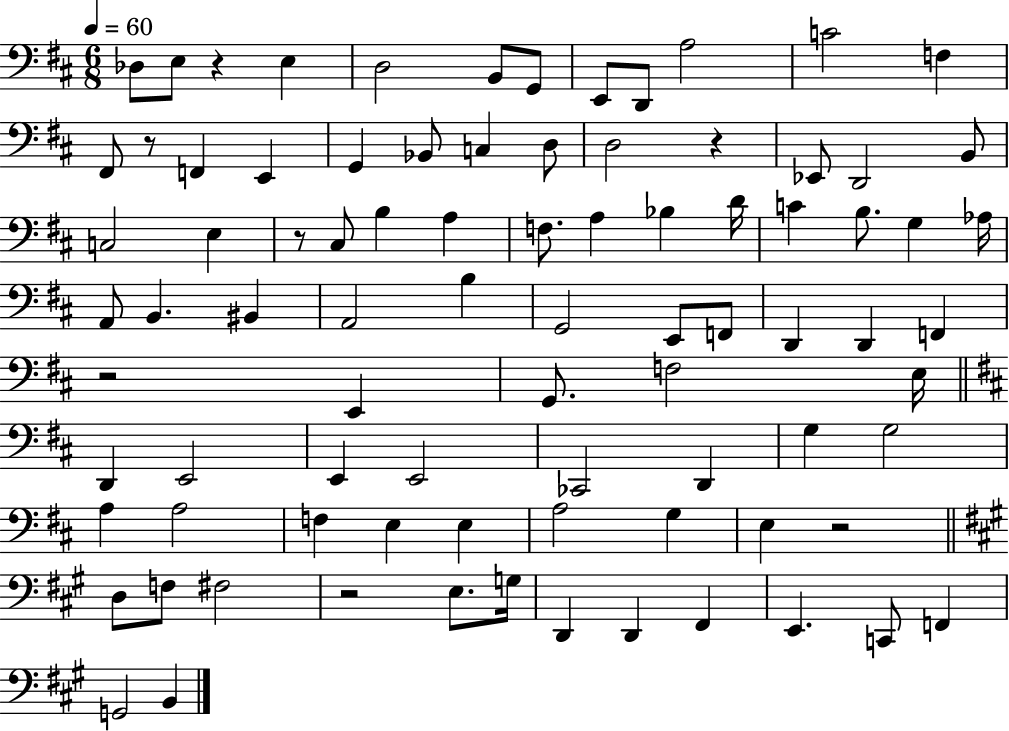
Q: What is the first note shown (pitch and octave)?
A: Db3